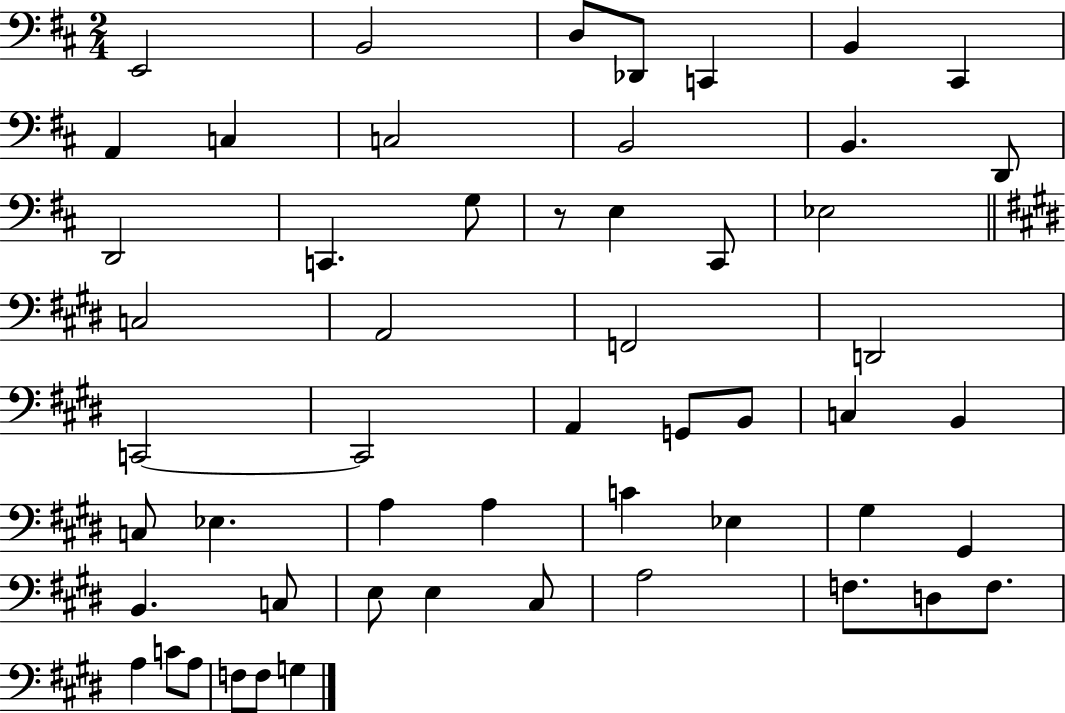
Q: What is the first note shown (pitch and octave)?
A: E2